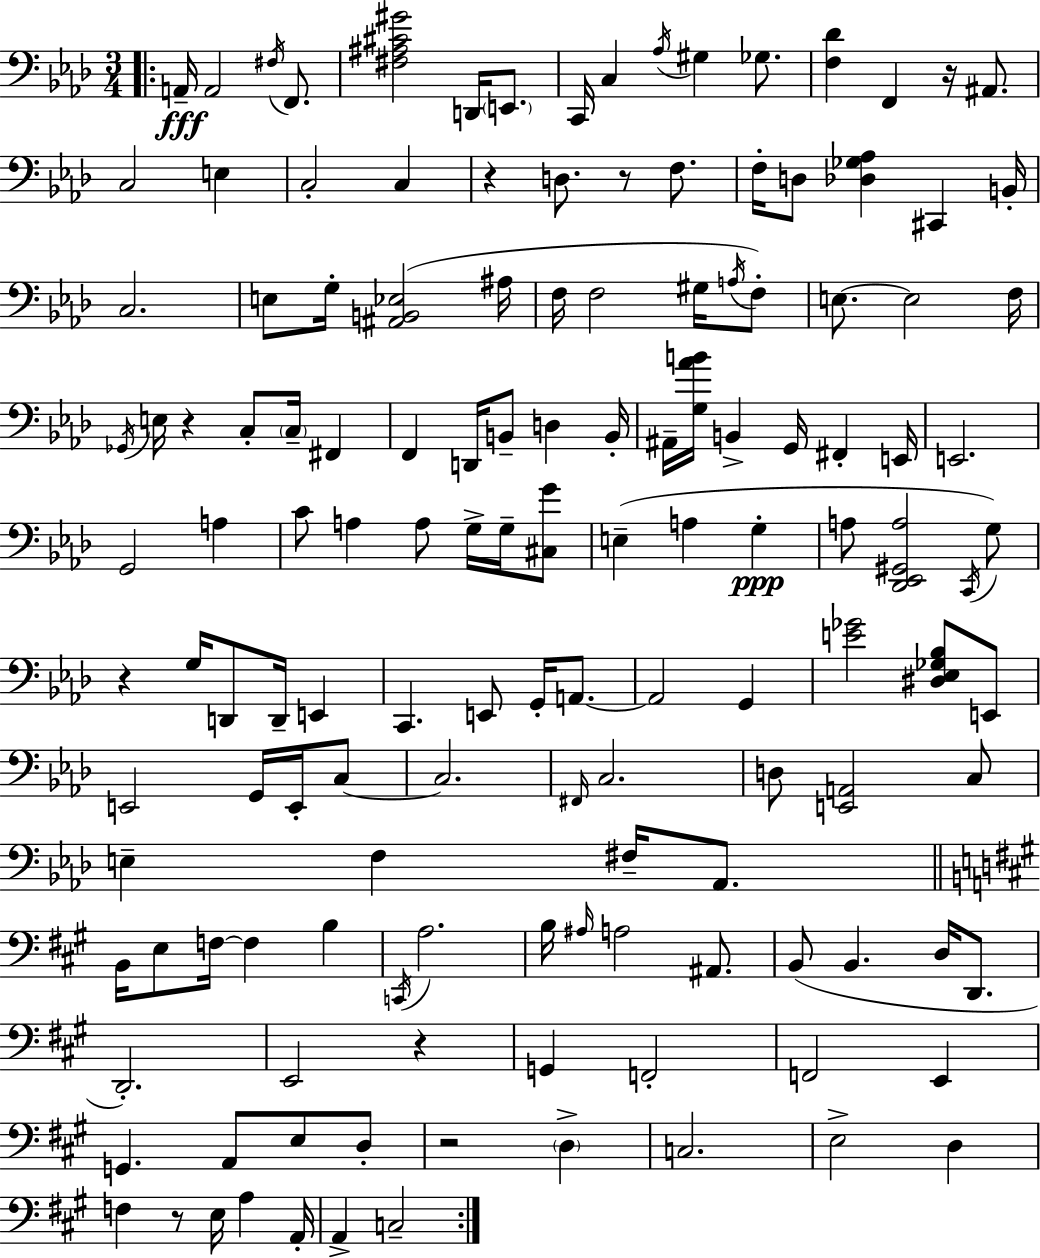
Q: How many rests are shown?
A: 8